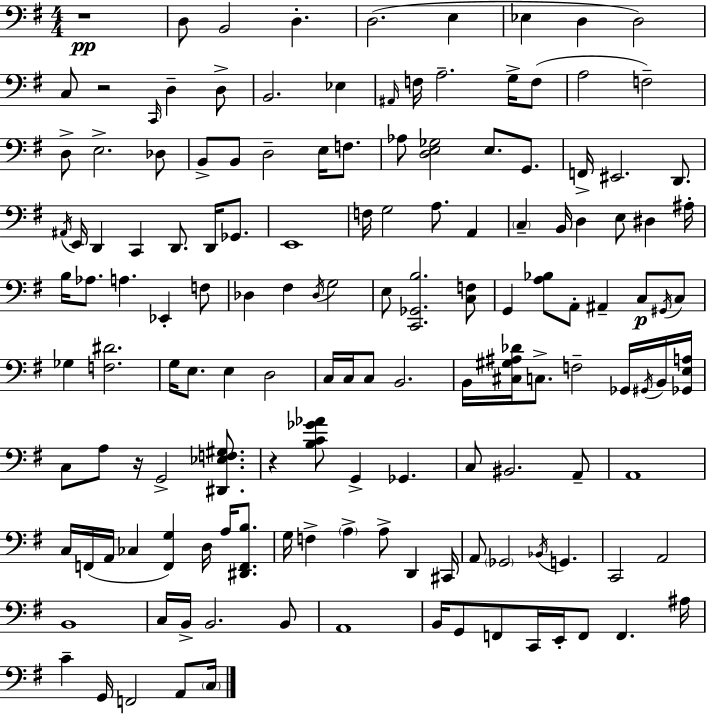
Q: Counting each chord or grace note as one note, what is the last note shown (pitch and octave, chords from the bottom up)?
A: C3